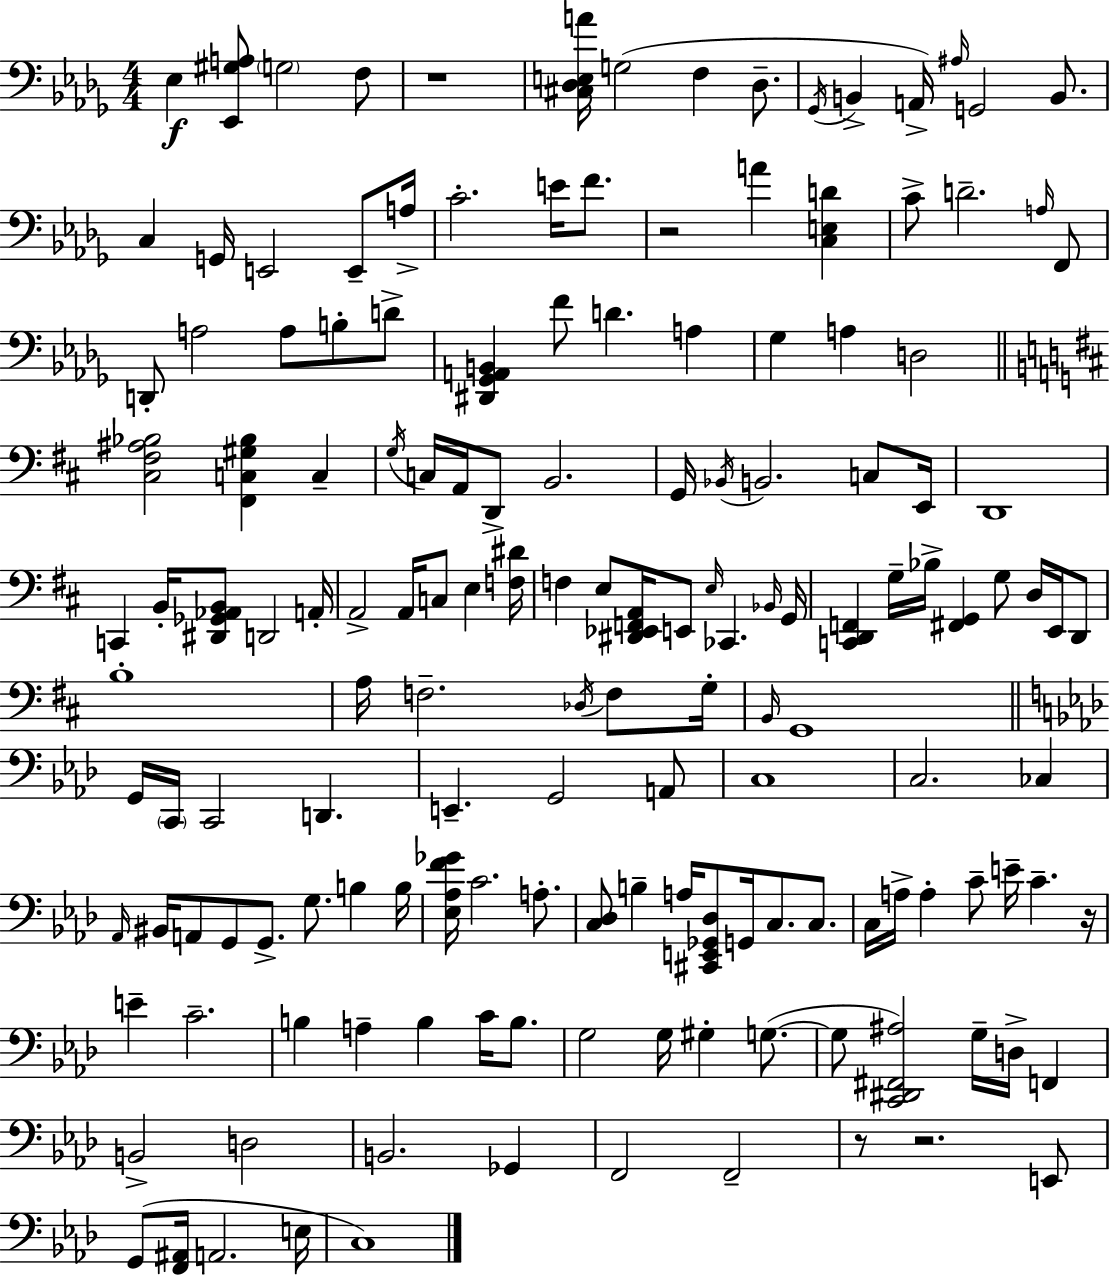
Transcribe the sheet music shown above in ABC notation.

X:1
T:
M:4/4
L:1/8
K:Bbm clef=bass
!f!E,2 [E,,^G,=A,] =G,4 F, | z8 | [^C,D,=E,=A]/2 (=G,4 F,2 !tenuto!D,3/2 | {/G,,/2} !accent!=B,,2 !accent!=A,,/2) {^A,/2} =G,,4 =B,,3/2 |
C,2 =G,,/2 =E,,4 !tenuto!=E,, !accent!=A,/2 | .C6 =E/2 F3/2 | z4 =A2 [C,=E,=D]2 | !accent!C !tenuto!=D6 {=A,/2} F,, |
.=D,, =A,4 =A, .=B, !accent!=D | [^D,,G,,=A,,=B,,]2 F =D3 =A,2 | G,2 =A,2 =D,4 ||
K:D clef=bass
[C,F,^A,_B,]4 [F,,=C,^G,_B,]2 !tenuto!=C,2 | {/G,/2} =C,/2 A,,/2 !accent!D,, B,,6 | G,,/2 {/_B,,/2} =B,,6 =C, E,,/2 | D,,8 |
=C,,2 .B,,/2 [^D,,_G,,_A,,B,,] =D,,4 .=A,,/2 | !accent!A,,4 A,,/2 =C, E,2 [=F,^D]/2 | =F,2 E, [^D,,_E,,=F,,A,,]/2 =E,, {=E,/2} _C,,3 {_B,,/2} G,,/2 | [=C,,D,,=F,,]2 !tenuto!G,/2 !accent!_B,/2 [^F,,G,,]2 G, D,/2 E,,/2 D,, |
.B,8 | A,/2 !tenuto!=F,6 {/_D,/2} =F, .G,/2 | {B,,/2} G,,8 ||
K:Ab clef=bass
G,,/2 C,,/2 C,,4 =D,,3 | !tenuto!=E,,3 G,,4 =A,, | C,8 | C,6 _C,2 |
{A,,/2} ^B,,/2 =A,, G,, !accent!G,,3/2 G,3/2 =B,2 =B,/2 | [E,A,F_G]/2 C6 .=A,3/2 | [C,D,] !tenuto!=B,2 =A,/2 [^C,,=E,,_G,,D,] =G,,/2 =C,3/2 =C,3/2 | C,/2 !accent!=A,/2 .=A,2 !tenuto!C !tenuto!=E/2 !tenuto!C3 z/2 |
!tenuto!=E2 !tenuto!C6 | =B,2 !tenuto!=A,2 =B,2 C/2 =B,3/2 | G,4 G,/2 .^G,2 (=G,3/2- | G, [C,,^D,,^F,,^A,]4) !tenuto!G,/2 !accent!=D,/2 =F,,2 |
!accent!=B,,4 =D,4 | =B,,6 _G,,2 | F,,4 !tenuto!F,,4 | z z6 =E,, |
(G,, [F,,^A,,]/2 =A,,6 =E,/2 | C,8) |]